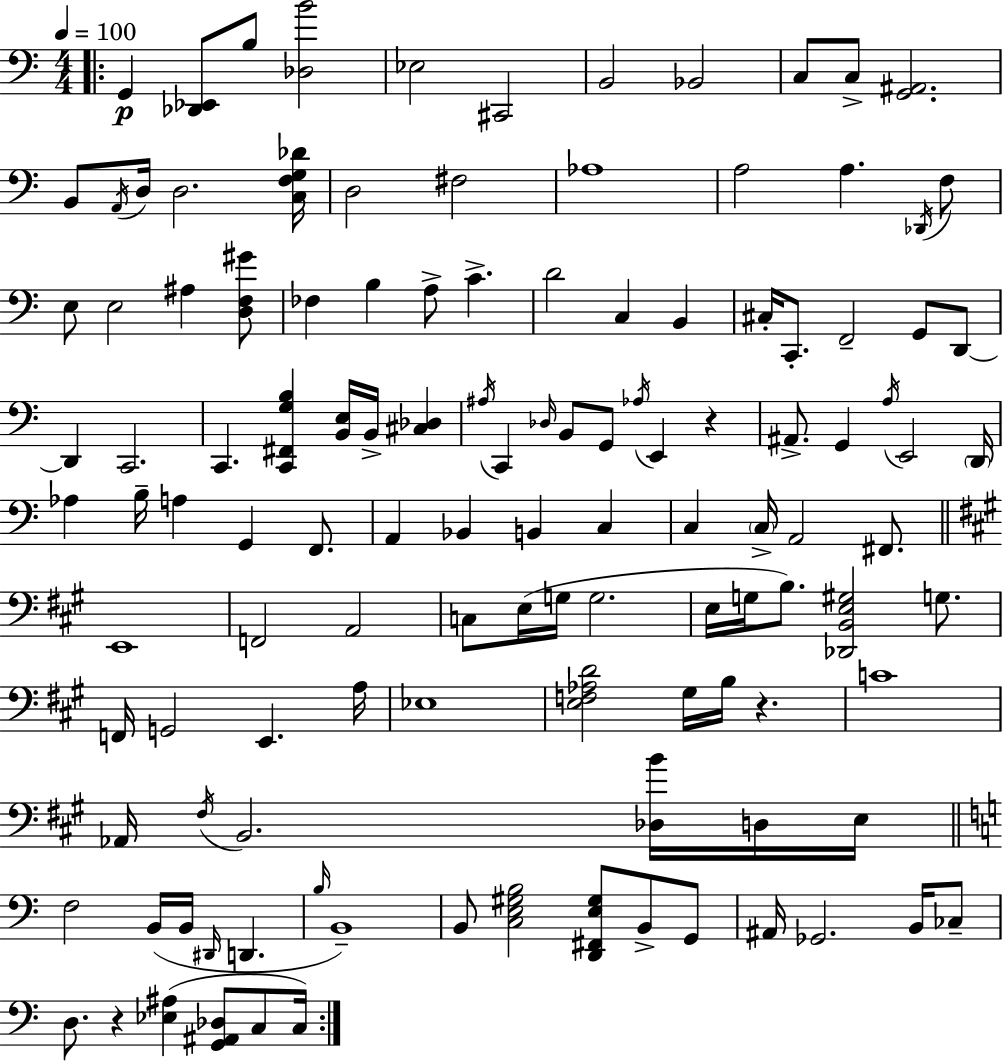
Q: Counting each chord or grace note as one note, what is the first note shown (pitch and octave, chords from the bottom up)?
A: G2